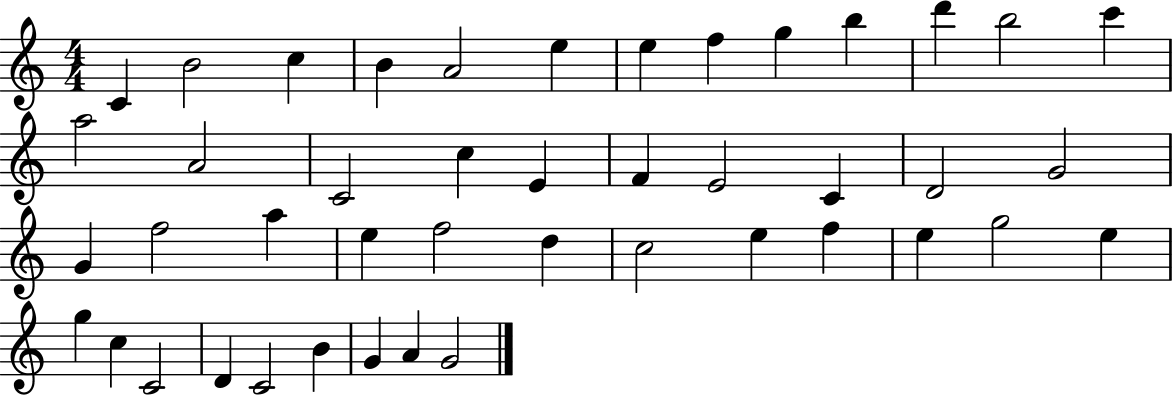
{
  \clef treble
  \numericTimeSignature
  \time 4/4
  \key c \major
  c'4 b'2 c''4 | b'4 a'2 e''4 | e''4 f''4 g''4 b''4 | d'''4 b''2 c'''4 | \break a''2 a'2 | c'2 c''4 e'4 | f'4 e'2 c'4 | d'2 g'2 | \break g'4 f''2 a''4 | e''4 f''2 d''4 | c''2 e''4 f''4 | e''4 g''2 e''4 | \break g''4 c''4 c'2 | d'4 c'2 b'4 | g'4 a'4 g'2 | \bar "|."
}